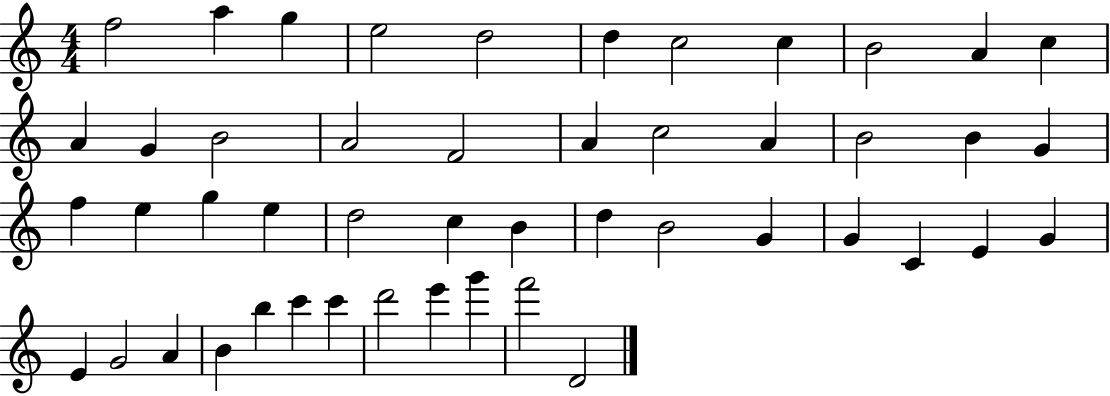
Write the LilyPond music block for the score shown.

{
  \clef treble
  \numericTimeSignature
  \time 4/4
  \key c \major
  f''2 a''4 g''4 | e''2 d''2 | d''4 c''2 c''4 | b'2 a'4 c''4 | \break a'4 g'4 b'2 | a'2 f'2 | a'4 c''2 a'4 | b'2 b'4 g'4 | \break f''4 e''4 g''4 e''4 | d''2 c''4 b'4 | d''4 b'2 g'4 | g'4 c'4 e'4 g'4 | \break e'4 g'2 a'4 | b'4 b''4 c'''4 c'''4 | d'''2 e'''4 g'''4 | f'''2 d'2 | \break \bar "|."
}